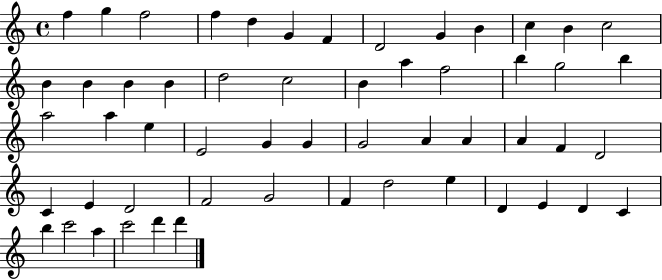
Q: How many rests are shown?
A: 0